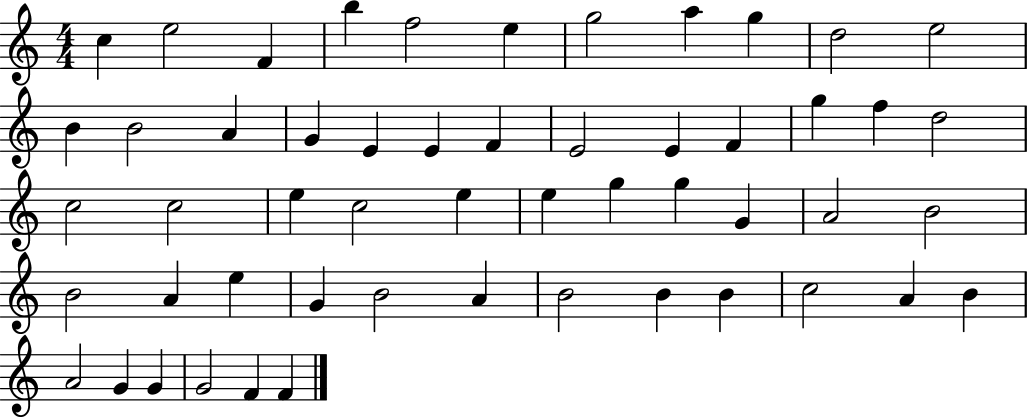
C5/q E5/h F4/q B5/q F5/h E5/q G5/h A5/q G5/q D5/h E5/h B4/q B4/h A4/q G4/q E4/q E4/q F4/q E4/h E4/q F4/q G5/q F5/q D5/h C5/h C5/h E5/q C5/h E5/q E5/q G5/q G5/q G4/q A4/h B4/h B4/h A4/q E5/q G4/q B4/h A4/q B4/h B4/q B4/q C5/h A4/q B4/q A4/h G4/q G4/q G4/h F4/q F4/q